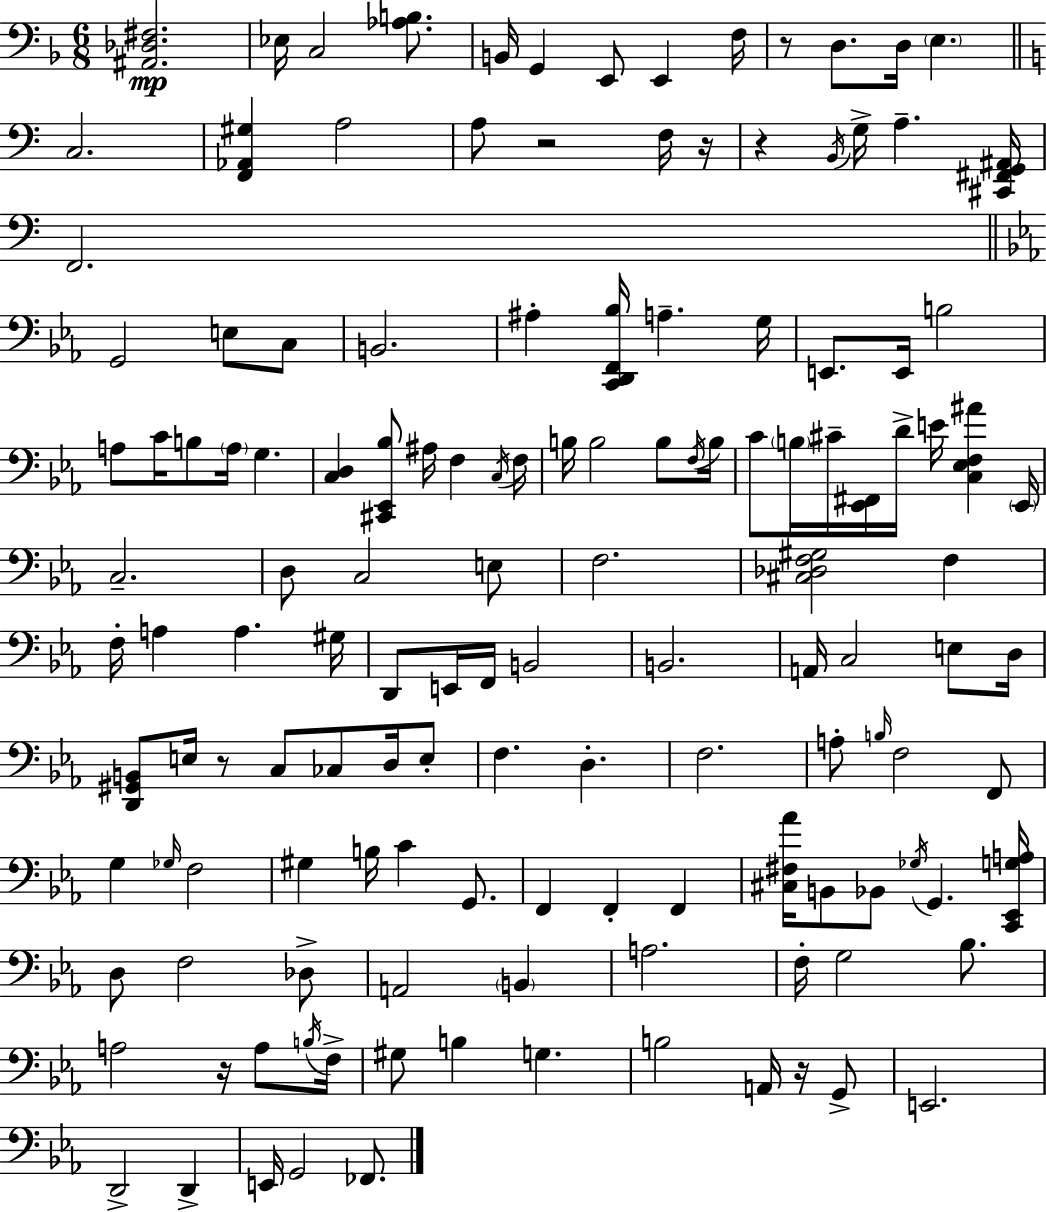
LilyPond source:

{
  \clef bass
  \numericTimeSignature
  \time 6/8
  \key d \minor
  <ais, des fis>2.\mp | ees16 c2 <aes b>8. | b,16 g,4 e,8 e,4 f16 | r8 d8. d16 \parenthesize e4. | \break \bar "||" \break \key a \minor c2. | <f, aes, gis>4 a2 | a8 r2 f16 r16 | r4 \acciaccatura { b,16 } g16-> a4.-- <cis, fis, g, ais,>16 | \break f,2. | \bar "||" \break \key c \minor g,2 e8 c8 | b,2. | ais4-. <c, d, f, bes>16 a4.-- g16 | e,8. e,16 b2 | \break a8 c'16 b8 \parenthesize a16 g4. | <c d>4 <cis, ees, bes>8 ais16 f4 \acciaccatura { c16 } f16 | b16 b2 b8 \acciaccatura { f16 } b16 | c'8 \parenthesize b16 cis'16-- <ees, fis,>16 d'16-> e'16 <c ees f ais'>4 \parenthesize ees,16 | \break c2.-- | d8 c2 e8 | f2. | <cis des f gis>2 f4 | \break f16-. a4 a4. gis16 | d,8 e,16 f,16 b,2 | b,2. | a,16 c2 e8 d16 | \break <d, gis, b,>8 e16 r8 c8 ces8 d16 e8-. | f4. d4.-. | f2. | a8-. \grace { b16 } f2 f,8 | \break g4 \grace { ges16 } f2 | gis4 b16 c'4 g,8. | f,4 f,4-. f,4 | <cis fis aes'>16 b,8 bes,8 \acciaccatura { ges16 } g,4. <c, ees, g a>16 | \break d8 f2 des8-> | a,2 \parenthesize b,4 | a2. | f16-. g2 bes8. | \break a2 r16 a8 \acciaccatura { b16 } f16-> | gis8 b4 g4. | b2 a,16 r16 g,8-> | e,2. | \break d,2-> d,4-> | e,16 g,2 fes,8. | \bar "|."
}